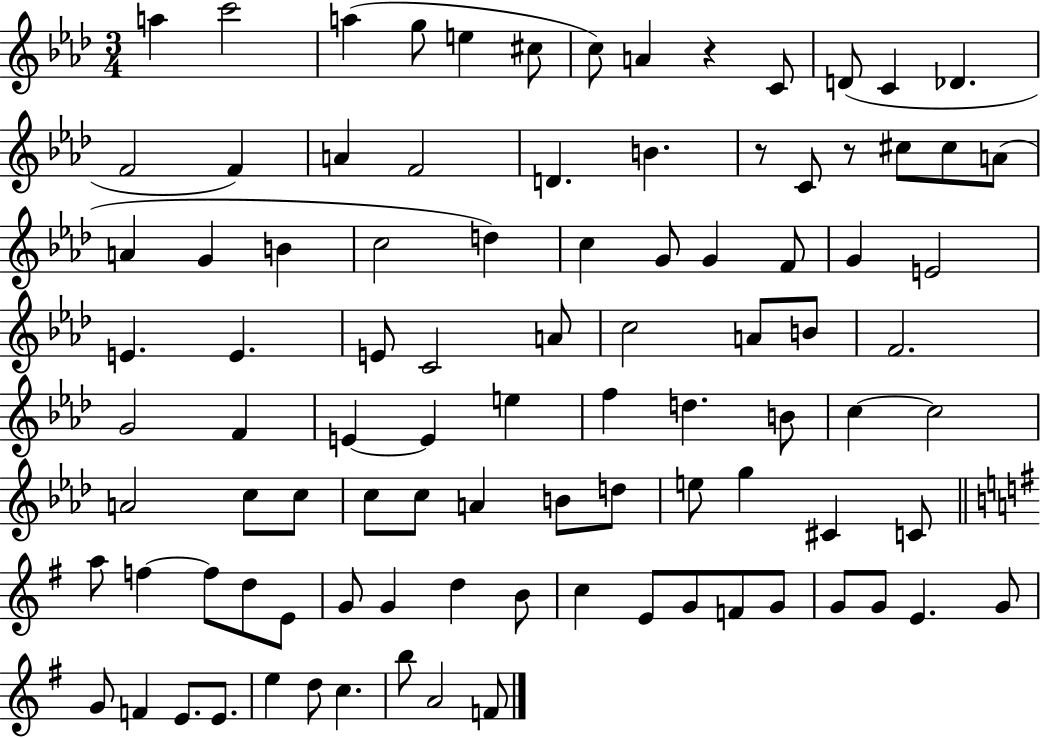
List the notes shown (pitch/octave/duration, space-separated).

A5/q C6/h A5/q G5/e E5/q C#5/e C5/e A4/q R/q C4/e D4/e C4/q Db4/q. F4/h F4/q A4/q F4/h D4/q. B4/q. R/e C4/e R/e C#5/e C#5/e A4/e A4/q G4/q B4/q C5/h D5/q C5/q G4/e G4/q F4/e G4/q E4/h E4/q. E4/q. E4/e C4/h A4/e C5/h A4/e B4/e F4/h. G4/h F4/q E4/q E4/q E5/q F5/q D5/q. B4/e C5/q C5/h A4/h C5/e C5/e C5/e C5/e A4/q B4/e D5/e E5/e G5/q C#4/q C4/e A5/e F5/q F5/e D5/e E4/e G4/e G4/q D5/q B4/e C5/q E4/e G4/e F4/e G4/e G4/e G4/e E4/q. G4/e G4/e F4/q E4/e. E4/e. E5/q D5/e C5/q. B5/e A4/h F4/e